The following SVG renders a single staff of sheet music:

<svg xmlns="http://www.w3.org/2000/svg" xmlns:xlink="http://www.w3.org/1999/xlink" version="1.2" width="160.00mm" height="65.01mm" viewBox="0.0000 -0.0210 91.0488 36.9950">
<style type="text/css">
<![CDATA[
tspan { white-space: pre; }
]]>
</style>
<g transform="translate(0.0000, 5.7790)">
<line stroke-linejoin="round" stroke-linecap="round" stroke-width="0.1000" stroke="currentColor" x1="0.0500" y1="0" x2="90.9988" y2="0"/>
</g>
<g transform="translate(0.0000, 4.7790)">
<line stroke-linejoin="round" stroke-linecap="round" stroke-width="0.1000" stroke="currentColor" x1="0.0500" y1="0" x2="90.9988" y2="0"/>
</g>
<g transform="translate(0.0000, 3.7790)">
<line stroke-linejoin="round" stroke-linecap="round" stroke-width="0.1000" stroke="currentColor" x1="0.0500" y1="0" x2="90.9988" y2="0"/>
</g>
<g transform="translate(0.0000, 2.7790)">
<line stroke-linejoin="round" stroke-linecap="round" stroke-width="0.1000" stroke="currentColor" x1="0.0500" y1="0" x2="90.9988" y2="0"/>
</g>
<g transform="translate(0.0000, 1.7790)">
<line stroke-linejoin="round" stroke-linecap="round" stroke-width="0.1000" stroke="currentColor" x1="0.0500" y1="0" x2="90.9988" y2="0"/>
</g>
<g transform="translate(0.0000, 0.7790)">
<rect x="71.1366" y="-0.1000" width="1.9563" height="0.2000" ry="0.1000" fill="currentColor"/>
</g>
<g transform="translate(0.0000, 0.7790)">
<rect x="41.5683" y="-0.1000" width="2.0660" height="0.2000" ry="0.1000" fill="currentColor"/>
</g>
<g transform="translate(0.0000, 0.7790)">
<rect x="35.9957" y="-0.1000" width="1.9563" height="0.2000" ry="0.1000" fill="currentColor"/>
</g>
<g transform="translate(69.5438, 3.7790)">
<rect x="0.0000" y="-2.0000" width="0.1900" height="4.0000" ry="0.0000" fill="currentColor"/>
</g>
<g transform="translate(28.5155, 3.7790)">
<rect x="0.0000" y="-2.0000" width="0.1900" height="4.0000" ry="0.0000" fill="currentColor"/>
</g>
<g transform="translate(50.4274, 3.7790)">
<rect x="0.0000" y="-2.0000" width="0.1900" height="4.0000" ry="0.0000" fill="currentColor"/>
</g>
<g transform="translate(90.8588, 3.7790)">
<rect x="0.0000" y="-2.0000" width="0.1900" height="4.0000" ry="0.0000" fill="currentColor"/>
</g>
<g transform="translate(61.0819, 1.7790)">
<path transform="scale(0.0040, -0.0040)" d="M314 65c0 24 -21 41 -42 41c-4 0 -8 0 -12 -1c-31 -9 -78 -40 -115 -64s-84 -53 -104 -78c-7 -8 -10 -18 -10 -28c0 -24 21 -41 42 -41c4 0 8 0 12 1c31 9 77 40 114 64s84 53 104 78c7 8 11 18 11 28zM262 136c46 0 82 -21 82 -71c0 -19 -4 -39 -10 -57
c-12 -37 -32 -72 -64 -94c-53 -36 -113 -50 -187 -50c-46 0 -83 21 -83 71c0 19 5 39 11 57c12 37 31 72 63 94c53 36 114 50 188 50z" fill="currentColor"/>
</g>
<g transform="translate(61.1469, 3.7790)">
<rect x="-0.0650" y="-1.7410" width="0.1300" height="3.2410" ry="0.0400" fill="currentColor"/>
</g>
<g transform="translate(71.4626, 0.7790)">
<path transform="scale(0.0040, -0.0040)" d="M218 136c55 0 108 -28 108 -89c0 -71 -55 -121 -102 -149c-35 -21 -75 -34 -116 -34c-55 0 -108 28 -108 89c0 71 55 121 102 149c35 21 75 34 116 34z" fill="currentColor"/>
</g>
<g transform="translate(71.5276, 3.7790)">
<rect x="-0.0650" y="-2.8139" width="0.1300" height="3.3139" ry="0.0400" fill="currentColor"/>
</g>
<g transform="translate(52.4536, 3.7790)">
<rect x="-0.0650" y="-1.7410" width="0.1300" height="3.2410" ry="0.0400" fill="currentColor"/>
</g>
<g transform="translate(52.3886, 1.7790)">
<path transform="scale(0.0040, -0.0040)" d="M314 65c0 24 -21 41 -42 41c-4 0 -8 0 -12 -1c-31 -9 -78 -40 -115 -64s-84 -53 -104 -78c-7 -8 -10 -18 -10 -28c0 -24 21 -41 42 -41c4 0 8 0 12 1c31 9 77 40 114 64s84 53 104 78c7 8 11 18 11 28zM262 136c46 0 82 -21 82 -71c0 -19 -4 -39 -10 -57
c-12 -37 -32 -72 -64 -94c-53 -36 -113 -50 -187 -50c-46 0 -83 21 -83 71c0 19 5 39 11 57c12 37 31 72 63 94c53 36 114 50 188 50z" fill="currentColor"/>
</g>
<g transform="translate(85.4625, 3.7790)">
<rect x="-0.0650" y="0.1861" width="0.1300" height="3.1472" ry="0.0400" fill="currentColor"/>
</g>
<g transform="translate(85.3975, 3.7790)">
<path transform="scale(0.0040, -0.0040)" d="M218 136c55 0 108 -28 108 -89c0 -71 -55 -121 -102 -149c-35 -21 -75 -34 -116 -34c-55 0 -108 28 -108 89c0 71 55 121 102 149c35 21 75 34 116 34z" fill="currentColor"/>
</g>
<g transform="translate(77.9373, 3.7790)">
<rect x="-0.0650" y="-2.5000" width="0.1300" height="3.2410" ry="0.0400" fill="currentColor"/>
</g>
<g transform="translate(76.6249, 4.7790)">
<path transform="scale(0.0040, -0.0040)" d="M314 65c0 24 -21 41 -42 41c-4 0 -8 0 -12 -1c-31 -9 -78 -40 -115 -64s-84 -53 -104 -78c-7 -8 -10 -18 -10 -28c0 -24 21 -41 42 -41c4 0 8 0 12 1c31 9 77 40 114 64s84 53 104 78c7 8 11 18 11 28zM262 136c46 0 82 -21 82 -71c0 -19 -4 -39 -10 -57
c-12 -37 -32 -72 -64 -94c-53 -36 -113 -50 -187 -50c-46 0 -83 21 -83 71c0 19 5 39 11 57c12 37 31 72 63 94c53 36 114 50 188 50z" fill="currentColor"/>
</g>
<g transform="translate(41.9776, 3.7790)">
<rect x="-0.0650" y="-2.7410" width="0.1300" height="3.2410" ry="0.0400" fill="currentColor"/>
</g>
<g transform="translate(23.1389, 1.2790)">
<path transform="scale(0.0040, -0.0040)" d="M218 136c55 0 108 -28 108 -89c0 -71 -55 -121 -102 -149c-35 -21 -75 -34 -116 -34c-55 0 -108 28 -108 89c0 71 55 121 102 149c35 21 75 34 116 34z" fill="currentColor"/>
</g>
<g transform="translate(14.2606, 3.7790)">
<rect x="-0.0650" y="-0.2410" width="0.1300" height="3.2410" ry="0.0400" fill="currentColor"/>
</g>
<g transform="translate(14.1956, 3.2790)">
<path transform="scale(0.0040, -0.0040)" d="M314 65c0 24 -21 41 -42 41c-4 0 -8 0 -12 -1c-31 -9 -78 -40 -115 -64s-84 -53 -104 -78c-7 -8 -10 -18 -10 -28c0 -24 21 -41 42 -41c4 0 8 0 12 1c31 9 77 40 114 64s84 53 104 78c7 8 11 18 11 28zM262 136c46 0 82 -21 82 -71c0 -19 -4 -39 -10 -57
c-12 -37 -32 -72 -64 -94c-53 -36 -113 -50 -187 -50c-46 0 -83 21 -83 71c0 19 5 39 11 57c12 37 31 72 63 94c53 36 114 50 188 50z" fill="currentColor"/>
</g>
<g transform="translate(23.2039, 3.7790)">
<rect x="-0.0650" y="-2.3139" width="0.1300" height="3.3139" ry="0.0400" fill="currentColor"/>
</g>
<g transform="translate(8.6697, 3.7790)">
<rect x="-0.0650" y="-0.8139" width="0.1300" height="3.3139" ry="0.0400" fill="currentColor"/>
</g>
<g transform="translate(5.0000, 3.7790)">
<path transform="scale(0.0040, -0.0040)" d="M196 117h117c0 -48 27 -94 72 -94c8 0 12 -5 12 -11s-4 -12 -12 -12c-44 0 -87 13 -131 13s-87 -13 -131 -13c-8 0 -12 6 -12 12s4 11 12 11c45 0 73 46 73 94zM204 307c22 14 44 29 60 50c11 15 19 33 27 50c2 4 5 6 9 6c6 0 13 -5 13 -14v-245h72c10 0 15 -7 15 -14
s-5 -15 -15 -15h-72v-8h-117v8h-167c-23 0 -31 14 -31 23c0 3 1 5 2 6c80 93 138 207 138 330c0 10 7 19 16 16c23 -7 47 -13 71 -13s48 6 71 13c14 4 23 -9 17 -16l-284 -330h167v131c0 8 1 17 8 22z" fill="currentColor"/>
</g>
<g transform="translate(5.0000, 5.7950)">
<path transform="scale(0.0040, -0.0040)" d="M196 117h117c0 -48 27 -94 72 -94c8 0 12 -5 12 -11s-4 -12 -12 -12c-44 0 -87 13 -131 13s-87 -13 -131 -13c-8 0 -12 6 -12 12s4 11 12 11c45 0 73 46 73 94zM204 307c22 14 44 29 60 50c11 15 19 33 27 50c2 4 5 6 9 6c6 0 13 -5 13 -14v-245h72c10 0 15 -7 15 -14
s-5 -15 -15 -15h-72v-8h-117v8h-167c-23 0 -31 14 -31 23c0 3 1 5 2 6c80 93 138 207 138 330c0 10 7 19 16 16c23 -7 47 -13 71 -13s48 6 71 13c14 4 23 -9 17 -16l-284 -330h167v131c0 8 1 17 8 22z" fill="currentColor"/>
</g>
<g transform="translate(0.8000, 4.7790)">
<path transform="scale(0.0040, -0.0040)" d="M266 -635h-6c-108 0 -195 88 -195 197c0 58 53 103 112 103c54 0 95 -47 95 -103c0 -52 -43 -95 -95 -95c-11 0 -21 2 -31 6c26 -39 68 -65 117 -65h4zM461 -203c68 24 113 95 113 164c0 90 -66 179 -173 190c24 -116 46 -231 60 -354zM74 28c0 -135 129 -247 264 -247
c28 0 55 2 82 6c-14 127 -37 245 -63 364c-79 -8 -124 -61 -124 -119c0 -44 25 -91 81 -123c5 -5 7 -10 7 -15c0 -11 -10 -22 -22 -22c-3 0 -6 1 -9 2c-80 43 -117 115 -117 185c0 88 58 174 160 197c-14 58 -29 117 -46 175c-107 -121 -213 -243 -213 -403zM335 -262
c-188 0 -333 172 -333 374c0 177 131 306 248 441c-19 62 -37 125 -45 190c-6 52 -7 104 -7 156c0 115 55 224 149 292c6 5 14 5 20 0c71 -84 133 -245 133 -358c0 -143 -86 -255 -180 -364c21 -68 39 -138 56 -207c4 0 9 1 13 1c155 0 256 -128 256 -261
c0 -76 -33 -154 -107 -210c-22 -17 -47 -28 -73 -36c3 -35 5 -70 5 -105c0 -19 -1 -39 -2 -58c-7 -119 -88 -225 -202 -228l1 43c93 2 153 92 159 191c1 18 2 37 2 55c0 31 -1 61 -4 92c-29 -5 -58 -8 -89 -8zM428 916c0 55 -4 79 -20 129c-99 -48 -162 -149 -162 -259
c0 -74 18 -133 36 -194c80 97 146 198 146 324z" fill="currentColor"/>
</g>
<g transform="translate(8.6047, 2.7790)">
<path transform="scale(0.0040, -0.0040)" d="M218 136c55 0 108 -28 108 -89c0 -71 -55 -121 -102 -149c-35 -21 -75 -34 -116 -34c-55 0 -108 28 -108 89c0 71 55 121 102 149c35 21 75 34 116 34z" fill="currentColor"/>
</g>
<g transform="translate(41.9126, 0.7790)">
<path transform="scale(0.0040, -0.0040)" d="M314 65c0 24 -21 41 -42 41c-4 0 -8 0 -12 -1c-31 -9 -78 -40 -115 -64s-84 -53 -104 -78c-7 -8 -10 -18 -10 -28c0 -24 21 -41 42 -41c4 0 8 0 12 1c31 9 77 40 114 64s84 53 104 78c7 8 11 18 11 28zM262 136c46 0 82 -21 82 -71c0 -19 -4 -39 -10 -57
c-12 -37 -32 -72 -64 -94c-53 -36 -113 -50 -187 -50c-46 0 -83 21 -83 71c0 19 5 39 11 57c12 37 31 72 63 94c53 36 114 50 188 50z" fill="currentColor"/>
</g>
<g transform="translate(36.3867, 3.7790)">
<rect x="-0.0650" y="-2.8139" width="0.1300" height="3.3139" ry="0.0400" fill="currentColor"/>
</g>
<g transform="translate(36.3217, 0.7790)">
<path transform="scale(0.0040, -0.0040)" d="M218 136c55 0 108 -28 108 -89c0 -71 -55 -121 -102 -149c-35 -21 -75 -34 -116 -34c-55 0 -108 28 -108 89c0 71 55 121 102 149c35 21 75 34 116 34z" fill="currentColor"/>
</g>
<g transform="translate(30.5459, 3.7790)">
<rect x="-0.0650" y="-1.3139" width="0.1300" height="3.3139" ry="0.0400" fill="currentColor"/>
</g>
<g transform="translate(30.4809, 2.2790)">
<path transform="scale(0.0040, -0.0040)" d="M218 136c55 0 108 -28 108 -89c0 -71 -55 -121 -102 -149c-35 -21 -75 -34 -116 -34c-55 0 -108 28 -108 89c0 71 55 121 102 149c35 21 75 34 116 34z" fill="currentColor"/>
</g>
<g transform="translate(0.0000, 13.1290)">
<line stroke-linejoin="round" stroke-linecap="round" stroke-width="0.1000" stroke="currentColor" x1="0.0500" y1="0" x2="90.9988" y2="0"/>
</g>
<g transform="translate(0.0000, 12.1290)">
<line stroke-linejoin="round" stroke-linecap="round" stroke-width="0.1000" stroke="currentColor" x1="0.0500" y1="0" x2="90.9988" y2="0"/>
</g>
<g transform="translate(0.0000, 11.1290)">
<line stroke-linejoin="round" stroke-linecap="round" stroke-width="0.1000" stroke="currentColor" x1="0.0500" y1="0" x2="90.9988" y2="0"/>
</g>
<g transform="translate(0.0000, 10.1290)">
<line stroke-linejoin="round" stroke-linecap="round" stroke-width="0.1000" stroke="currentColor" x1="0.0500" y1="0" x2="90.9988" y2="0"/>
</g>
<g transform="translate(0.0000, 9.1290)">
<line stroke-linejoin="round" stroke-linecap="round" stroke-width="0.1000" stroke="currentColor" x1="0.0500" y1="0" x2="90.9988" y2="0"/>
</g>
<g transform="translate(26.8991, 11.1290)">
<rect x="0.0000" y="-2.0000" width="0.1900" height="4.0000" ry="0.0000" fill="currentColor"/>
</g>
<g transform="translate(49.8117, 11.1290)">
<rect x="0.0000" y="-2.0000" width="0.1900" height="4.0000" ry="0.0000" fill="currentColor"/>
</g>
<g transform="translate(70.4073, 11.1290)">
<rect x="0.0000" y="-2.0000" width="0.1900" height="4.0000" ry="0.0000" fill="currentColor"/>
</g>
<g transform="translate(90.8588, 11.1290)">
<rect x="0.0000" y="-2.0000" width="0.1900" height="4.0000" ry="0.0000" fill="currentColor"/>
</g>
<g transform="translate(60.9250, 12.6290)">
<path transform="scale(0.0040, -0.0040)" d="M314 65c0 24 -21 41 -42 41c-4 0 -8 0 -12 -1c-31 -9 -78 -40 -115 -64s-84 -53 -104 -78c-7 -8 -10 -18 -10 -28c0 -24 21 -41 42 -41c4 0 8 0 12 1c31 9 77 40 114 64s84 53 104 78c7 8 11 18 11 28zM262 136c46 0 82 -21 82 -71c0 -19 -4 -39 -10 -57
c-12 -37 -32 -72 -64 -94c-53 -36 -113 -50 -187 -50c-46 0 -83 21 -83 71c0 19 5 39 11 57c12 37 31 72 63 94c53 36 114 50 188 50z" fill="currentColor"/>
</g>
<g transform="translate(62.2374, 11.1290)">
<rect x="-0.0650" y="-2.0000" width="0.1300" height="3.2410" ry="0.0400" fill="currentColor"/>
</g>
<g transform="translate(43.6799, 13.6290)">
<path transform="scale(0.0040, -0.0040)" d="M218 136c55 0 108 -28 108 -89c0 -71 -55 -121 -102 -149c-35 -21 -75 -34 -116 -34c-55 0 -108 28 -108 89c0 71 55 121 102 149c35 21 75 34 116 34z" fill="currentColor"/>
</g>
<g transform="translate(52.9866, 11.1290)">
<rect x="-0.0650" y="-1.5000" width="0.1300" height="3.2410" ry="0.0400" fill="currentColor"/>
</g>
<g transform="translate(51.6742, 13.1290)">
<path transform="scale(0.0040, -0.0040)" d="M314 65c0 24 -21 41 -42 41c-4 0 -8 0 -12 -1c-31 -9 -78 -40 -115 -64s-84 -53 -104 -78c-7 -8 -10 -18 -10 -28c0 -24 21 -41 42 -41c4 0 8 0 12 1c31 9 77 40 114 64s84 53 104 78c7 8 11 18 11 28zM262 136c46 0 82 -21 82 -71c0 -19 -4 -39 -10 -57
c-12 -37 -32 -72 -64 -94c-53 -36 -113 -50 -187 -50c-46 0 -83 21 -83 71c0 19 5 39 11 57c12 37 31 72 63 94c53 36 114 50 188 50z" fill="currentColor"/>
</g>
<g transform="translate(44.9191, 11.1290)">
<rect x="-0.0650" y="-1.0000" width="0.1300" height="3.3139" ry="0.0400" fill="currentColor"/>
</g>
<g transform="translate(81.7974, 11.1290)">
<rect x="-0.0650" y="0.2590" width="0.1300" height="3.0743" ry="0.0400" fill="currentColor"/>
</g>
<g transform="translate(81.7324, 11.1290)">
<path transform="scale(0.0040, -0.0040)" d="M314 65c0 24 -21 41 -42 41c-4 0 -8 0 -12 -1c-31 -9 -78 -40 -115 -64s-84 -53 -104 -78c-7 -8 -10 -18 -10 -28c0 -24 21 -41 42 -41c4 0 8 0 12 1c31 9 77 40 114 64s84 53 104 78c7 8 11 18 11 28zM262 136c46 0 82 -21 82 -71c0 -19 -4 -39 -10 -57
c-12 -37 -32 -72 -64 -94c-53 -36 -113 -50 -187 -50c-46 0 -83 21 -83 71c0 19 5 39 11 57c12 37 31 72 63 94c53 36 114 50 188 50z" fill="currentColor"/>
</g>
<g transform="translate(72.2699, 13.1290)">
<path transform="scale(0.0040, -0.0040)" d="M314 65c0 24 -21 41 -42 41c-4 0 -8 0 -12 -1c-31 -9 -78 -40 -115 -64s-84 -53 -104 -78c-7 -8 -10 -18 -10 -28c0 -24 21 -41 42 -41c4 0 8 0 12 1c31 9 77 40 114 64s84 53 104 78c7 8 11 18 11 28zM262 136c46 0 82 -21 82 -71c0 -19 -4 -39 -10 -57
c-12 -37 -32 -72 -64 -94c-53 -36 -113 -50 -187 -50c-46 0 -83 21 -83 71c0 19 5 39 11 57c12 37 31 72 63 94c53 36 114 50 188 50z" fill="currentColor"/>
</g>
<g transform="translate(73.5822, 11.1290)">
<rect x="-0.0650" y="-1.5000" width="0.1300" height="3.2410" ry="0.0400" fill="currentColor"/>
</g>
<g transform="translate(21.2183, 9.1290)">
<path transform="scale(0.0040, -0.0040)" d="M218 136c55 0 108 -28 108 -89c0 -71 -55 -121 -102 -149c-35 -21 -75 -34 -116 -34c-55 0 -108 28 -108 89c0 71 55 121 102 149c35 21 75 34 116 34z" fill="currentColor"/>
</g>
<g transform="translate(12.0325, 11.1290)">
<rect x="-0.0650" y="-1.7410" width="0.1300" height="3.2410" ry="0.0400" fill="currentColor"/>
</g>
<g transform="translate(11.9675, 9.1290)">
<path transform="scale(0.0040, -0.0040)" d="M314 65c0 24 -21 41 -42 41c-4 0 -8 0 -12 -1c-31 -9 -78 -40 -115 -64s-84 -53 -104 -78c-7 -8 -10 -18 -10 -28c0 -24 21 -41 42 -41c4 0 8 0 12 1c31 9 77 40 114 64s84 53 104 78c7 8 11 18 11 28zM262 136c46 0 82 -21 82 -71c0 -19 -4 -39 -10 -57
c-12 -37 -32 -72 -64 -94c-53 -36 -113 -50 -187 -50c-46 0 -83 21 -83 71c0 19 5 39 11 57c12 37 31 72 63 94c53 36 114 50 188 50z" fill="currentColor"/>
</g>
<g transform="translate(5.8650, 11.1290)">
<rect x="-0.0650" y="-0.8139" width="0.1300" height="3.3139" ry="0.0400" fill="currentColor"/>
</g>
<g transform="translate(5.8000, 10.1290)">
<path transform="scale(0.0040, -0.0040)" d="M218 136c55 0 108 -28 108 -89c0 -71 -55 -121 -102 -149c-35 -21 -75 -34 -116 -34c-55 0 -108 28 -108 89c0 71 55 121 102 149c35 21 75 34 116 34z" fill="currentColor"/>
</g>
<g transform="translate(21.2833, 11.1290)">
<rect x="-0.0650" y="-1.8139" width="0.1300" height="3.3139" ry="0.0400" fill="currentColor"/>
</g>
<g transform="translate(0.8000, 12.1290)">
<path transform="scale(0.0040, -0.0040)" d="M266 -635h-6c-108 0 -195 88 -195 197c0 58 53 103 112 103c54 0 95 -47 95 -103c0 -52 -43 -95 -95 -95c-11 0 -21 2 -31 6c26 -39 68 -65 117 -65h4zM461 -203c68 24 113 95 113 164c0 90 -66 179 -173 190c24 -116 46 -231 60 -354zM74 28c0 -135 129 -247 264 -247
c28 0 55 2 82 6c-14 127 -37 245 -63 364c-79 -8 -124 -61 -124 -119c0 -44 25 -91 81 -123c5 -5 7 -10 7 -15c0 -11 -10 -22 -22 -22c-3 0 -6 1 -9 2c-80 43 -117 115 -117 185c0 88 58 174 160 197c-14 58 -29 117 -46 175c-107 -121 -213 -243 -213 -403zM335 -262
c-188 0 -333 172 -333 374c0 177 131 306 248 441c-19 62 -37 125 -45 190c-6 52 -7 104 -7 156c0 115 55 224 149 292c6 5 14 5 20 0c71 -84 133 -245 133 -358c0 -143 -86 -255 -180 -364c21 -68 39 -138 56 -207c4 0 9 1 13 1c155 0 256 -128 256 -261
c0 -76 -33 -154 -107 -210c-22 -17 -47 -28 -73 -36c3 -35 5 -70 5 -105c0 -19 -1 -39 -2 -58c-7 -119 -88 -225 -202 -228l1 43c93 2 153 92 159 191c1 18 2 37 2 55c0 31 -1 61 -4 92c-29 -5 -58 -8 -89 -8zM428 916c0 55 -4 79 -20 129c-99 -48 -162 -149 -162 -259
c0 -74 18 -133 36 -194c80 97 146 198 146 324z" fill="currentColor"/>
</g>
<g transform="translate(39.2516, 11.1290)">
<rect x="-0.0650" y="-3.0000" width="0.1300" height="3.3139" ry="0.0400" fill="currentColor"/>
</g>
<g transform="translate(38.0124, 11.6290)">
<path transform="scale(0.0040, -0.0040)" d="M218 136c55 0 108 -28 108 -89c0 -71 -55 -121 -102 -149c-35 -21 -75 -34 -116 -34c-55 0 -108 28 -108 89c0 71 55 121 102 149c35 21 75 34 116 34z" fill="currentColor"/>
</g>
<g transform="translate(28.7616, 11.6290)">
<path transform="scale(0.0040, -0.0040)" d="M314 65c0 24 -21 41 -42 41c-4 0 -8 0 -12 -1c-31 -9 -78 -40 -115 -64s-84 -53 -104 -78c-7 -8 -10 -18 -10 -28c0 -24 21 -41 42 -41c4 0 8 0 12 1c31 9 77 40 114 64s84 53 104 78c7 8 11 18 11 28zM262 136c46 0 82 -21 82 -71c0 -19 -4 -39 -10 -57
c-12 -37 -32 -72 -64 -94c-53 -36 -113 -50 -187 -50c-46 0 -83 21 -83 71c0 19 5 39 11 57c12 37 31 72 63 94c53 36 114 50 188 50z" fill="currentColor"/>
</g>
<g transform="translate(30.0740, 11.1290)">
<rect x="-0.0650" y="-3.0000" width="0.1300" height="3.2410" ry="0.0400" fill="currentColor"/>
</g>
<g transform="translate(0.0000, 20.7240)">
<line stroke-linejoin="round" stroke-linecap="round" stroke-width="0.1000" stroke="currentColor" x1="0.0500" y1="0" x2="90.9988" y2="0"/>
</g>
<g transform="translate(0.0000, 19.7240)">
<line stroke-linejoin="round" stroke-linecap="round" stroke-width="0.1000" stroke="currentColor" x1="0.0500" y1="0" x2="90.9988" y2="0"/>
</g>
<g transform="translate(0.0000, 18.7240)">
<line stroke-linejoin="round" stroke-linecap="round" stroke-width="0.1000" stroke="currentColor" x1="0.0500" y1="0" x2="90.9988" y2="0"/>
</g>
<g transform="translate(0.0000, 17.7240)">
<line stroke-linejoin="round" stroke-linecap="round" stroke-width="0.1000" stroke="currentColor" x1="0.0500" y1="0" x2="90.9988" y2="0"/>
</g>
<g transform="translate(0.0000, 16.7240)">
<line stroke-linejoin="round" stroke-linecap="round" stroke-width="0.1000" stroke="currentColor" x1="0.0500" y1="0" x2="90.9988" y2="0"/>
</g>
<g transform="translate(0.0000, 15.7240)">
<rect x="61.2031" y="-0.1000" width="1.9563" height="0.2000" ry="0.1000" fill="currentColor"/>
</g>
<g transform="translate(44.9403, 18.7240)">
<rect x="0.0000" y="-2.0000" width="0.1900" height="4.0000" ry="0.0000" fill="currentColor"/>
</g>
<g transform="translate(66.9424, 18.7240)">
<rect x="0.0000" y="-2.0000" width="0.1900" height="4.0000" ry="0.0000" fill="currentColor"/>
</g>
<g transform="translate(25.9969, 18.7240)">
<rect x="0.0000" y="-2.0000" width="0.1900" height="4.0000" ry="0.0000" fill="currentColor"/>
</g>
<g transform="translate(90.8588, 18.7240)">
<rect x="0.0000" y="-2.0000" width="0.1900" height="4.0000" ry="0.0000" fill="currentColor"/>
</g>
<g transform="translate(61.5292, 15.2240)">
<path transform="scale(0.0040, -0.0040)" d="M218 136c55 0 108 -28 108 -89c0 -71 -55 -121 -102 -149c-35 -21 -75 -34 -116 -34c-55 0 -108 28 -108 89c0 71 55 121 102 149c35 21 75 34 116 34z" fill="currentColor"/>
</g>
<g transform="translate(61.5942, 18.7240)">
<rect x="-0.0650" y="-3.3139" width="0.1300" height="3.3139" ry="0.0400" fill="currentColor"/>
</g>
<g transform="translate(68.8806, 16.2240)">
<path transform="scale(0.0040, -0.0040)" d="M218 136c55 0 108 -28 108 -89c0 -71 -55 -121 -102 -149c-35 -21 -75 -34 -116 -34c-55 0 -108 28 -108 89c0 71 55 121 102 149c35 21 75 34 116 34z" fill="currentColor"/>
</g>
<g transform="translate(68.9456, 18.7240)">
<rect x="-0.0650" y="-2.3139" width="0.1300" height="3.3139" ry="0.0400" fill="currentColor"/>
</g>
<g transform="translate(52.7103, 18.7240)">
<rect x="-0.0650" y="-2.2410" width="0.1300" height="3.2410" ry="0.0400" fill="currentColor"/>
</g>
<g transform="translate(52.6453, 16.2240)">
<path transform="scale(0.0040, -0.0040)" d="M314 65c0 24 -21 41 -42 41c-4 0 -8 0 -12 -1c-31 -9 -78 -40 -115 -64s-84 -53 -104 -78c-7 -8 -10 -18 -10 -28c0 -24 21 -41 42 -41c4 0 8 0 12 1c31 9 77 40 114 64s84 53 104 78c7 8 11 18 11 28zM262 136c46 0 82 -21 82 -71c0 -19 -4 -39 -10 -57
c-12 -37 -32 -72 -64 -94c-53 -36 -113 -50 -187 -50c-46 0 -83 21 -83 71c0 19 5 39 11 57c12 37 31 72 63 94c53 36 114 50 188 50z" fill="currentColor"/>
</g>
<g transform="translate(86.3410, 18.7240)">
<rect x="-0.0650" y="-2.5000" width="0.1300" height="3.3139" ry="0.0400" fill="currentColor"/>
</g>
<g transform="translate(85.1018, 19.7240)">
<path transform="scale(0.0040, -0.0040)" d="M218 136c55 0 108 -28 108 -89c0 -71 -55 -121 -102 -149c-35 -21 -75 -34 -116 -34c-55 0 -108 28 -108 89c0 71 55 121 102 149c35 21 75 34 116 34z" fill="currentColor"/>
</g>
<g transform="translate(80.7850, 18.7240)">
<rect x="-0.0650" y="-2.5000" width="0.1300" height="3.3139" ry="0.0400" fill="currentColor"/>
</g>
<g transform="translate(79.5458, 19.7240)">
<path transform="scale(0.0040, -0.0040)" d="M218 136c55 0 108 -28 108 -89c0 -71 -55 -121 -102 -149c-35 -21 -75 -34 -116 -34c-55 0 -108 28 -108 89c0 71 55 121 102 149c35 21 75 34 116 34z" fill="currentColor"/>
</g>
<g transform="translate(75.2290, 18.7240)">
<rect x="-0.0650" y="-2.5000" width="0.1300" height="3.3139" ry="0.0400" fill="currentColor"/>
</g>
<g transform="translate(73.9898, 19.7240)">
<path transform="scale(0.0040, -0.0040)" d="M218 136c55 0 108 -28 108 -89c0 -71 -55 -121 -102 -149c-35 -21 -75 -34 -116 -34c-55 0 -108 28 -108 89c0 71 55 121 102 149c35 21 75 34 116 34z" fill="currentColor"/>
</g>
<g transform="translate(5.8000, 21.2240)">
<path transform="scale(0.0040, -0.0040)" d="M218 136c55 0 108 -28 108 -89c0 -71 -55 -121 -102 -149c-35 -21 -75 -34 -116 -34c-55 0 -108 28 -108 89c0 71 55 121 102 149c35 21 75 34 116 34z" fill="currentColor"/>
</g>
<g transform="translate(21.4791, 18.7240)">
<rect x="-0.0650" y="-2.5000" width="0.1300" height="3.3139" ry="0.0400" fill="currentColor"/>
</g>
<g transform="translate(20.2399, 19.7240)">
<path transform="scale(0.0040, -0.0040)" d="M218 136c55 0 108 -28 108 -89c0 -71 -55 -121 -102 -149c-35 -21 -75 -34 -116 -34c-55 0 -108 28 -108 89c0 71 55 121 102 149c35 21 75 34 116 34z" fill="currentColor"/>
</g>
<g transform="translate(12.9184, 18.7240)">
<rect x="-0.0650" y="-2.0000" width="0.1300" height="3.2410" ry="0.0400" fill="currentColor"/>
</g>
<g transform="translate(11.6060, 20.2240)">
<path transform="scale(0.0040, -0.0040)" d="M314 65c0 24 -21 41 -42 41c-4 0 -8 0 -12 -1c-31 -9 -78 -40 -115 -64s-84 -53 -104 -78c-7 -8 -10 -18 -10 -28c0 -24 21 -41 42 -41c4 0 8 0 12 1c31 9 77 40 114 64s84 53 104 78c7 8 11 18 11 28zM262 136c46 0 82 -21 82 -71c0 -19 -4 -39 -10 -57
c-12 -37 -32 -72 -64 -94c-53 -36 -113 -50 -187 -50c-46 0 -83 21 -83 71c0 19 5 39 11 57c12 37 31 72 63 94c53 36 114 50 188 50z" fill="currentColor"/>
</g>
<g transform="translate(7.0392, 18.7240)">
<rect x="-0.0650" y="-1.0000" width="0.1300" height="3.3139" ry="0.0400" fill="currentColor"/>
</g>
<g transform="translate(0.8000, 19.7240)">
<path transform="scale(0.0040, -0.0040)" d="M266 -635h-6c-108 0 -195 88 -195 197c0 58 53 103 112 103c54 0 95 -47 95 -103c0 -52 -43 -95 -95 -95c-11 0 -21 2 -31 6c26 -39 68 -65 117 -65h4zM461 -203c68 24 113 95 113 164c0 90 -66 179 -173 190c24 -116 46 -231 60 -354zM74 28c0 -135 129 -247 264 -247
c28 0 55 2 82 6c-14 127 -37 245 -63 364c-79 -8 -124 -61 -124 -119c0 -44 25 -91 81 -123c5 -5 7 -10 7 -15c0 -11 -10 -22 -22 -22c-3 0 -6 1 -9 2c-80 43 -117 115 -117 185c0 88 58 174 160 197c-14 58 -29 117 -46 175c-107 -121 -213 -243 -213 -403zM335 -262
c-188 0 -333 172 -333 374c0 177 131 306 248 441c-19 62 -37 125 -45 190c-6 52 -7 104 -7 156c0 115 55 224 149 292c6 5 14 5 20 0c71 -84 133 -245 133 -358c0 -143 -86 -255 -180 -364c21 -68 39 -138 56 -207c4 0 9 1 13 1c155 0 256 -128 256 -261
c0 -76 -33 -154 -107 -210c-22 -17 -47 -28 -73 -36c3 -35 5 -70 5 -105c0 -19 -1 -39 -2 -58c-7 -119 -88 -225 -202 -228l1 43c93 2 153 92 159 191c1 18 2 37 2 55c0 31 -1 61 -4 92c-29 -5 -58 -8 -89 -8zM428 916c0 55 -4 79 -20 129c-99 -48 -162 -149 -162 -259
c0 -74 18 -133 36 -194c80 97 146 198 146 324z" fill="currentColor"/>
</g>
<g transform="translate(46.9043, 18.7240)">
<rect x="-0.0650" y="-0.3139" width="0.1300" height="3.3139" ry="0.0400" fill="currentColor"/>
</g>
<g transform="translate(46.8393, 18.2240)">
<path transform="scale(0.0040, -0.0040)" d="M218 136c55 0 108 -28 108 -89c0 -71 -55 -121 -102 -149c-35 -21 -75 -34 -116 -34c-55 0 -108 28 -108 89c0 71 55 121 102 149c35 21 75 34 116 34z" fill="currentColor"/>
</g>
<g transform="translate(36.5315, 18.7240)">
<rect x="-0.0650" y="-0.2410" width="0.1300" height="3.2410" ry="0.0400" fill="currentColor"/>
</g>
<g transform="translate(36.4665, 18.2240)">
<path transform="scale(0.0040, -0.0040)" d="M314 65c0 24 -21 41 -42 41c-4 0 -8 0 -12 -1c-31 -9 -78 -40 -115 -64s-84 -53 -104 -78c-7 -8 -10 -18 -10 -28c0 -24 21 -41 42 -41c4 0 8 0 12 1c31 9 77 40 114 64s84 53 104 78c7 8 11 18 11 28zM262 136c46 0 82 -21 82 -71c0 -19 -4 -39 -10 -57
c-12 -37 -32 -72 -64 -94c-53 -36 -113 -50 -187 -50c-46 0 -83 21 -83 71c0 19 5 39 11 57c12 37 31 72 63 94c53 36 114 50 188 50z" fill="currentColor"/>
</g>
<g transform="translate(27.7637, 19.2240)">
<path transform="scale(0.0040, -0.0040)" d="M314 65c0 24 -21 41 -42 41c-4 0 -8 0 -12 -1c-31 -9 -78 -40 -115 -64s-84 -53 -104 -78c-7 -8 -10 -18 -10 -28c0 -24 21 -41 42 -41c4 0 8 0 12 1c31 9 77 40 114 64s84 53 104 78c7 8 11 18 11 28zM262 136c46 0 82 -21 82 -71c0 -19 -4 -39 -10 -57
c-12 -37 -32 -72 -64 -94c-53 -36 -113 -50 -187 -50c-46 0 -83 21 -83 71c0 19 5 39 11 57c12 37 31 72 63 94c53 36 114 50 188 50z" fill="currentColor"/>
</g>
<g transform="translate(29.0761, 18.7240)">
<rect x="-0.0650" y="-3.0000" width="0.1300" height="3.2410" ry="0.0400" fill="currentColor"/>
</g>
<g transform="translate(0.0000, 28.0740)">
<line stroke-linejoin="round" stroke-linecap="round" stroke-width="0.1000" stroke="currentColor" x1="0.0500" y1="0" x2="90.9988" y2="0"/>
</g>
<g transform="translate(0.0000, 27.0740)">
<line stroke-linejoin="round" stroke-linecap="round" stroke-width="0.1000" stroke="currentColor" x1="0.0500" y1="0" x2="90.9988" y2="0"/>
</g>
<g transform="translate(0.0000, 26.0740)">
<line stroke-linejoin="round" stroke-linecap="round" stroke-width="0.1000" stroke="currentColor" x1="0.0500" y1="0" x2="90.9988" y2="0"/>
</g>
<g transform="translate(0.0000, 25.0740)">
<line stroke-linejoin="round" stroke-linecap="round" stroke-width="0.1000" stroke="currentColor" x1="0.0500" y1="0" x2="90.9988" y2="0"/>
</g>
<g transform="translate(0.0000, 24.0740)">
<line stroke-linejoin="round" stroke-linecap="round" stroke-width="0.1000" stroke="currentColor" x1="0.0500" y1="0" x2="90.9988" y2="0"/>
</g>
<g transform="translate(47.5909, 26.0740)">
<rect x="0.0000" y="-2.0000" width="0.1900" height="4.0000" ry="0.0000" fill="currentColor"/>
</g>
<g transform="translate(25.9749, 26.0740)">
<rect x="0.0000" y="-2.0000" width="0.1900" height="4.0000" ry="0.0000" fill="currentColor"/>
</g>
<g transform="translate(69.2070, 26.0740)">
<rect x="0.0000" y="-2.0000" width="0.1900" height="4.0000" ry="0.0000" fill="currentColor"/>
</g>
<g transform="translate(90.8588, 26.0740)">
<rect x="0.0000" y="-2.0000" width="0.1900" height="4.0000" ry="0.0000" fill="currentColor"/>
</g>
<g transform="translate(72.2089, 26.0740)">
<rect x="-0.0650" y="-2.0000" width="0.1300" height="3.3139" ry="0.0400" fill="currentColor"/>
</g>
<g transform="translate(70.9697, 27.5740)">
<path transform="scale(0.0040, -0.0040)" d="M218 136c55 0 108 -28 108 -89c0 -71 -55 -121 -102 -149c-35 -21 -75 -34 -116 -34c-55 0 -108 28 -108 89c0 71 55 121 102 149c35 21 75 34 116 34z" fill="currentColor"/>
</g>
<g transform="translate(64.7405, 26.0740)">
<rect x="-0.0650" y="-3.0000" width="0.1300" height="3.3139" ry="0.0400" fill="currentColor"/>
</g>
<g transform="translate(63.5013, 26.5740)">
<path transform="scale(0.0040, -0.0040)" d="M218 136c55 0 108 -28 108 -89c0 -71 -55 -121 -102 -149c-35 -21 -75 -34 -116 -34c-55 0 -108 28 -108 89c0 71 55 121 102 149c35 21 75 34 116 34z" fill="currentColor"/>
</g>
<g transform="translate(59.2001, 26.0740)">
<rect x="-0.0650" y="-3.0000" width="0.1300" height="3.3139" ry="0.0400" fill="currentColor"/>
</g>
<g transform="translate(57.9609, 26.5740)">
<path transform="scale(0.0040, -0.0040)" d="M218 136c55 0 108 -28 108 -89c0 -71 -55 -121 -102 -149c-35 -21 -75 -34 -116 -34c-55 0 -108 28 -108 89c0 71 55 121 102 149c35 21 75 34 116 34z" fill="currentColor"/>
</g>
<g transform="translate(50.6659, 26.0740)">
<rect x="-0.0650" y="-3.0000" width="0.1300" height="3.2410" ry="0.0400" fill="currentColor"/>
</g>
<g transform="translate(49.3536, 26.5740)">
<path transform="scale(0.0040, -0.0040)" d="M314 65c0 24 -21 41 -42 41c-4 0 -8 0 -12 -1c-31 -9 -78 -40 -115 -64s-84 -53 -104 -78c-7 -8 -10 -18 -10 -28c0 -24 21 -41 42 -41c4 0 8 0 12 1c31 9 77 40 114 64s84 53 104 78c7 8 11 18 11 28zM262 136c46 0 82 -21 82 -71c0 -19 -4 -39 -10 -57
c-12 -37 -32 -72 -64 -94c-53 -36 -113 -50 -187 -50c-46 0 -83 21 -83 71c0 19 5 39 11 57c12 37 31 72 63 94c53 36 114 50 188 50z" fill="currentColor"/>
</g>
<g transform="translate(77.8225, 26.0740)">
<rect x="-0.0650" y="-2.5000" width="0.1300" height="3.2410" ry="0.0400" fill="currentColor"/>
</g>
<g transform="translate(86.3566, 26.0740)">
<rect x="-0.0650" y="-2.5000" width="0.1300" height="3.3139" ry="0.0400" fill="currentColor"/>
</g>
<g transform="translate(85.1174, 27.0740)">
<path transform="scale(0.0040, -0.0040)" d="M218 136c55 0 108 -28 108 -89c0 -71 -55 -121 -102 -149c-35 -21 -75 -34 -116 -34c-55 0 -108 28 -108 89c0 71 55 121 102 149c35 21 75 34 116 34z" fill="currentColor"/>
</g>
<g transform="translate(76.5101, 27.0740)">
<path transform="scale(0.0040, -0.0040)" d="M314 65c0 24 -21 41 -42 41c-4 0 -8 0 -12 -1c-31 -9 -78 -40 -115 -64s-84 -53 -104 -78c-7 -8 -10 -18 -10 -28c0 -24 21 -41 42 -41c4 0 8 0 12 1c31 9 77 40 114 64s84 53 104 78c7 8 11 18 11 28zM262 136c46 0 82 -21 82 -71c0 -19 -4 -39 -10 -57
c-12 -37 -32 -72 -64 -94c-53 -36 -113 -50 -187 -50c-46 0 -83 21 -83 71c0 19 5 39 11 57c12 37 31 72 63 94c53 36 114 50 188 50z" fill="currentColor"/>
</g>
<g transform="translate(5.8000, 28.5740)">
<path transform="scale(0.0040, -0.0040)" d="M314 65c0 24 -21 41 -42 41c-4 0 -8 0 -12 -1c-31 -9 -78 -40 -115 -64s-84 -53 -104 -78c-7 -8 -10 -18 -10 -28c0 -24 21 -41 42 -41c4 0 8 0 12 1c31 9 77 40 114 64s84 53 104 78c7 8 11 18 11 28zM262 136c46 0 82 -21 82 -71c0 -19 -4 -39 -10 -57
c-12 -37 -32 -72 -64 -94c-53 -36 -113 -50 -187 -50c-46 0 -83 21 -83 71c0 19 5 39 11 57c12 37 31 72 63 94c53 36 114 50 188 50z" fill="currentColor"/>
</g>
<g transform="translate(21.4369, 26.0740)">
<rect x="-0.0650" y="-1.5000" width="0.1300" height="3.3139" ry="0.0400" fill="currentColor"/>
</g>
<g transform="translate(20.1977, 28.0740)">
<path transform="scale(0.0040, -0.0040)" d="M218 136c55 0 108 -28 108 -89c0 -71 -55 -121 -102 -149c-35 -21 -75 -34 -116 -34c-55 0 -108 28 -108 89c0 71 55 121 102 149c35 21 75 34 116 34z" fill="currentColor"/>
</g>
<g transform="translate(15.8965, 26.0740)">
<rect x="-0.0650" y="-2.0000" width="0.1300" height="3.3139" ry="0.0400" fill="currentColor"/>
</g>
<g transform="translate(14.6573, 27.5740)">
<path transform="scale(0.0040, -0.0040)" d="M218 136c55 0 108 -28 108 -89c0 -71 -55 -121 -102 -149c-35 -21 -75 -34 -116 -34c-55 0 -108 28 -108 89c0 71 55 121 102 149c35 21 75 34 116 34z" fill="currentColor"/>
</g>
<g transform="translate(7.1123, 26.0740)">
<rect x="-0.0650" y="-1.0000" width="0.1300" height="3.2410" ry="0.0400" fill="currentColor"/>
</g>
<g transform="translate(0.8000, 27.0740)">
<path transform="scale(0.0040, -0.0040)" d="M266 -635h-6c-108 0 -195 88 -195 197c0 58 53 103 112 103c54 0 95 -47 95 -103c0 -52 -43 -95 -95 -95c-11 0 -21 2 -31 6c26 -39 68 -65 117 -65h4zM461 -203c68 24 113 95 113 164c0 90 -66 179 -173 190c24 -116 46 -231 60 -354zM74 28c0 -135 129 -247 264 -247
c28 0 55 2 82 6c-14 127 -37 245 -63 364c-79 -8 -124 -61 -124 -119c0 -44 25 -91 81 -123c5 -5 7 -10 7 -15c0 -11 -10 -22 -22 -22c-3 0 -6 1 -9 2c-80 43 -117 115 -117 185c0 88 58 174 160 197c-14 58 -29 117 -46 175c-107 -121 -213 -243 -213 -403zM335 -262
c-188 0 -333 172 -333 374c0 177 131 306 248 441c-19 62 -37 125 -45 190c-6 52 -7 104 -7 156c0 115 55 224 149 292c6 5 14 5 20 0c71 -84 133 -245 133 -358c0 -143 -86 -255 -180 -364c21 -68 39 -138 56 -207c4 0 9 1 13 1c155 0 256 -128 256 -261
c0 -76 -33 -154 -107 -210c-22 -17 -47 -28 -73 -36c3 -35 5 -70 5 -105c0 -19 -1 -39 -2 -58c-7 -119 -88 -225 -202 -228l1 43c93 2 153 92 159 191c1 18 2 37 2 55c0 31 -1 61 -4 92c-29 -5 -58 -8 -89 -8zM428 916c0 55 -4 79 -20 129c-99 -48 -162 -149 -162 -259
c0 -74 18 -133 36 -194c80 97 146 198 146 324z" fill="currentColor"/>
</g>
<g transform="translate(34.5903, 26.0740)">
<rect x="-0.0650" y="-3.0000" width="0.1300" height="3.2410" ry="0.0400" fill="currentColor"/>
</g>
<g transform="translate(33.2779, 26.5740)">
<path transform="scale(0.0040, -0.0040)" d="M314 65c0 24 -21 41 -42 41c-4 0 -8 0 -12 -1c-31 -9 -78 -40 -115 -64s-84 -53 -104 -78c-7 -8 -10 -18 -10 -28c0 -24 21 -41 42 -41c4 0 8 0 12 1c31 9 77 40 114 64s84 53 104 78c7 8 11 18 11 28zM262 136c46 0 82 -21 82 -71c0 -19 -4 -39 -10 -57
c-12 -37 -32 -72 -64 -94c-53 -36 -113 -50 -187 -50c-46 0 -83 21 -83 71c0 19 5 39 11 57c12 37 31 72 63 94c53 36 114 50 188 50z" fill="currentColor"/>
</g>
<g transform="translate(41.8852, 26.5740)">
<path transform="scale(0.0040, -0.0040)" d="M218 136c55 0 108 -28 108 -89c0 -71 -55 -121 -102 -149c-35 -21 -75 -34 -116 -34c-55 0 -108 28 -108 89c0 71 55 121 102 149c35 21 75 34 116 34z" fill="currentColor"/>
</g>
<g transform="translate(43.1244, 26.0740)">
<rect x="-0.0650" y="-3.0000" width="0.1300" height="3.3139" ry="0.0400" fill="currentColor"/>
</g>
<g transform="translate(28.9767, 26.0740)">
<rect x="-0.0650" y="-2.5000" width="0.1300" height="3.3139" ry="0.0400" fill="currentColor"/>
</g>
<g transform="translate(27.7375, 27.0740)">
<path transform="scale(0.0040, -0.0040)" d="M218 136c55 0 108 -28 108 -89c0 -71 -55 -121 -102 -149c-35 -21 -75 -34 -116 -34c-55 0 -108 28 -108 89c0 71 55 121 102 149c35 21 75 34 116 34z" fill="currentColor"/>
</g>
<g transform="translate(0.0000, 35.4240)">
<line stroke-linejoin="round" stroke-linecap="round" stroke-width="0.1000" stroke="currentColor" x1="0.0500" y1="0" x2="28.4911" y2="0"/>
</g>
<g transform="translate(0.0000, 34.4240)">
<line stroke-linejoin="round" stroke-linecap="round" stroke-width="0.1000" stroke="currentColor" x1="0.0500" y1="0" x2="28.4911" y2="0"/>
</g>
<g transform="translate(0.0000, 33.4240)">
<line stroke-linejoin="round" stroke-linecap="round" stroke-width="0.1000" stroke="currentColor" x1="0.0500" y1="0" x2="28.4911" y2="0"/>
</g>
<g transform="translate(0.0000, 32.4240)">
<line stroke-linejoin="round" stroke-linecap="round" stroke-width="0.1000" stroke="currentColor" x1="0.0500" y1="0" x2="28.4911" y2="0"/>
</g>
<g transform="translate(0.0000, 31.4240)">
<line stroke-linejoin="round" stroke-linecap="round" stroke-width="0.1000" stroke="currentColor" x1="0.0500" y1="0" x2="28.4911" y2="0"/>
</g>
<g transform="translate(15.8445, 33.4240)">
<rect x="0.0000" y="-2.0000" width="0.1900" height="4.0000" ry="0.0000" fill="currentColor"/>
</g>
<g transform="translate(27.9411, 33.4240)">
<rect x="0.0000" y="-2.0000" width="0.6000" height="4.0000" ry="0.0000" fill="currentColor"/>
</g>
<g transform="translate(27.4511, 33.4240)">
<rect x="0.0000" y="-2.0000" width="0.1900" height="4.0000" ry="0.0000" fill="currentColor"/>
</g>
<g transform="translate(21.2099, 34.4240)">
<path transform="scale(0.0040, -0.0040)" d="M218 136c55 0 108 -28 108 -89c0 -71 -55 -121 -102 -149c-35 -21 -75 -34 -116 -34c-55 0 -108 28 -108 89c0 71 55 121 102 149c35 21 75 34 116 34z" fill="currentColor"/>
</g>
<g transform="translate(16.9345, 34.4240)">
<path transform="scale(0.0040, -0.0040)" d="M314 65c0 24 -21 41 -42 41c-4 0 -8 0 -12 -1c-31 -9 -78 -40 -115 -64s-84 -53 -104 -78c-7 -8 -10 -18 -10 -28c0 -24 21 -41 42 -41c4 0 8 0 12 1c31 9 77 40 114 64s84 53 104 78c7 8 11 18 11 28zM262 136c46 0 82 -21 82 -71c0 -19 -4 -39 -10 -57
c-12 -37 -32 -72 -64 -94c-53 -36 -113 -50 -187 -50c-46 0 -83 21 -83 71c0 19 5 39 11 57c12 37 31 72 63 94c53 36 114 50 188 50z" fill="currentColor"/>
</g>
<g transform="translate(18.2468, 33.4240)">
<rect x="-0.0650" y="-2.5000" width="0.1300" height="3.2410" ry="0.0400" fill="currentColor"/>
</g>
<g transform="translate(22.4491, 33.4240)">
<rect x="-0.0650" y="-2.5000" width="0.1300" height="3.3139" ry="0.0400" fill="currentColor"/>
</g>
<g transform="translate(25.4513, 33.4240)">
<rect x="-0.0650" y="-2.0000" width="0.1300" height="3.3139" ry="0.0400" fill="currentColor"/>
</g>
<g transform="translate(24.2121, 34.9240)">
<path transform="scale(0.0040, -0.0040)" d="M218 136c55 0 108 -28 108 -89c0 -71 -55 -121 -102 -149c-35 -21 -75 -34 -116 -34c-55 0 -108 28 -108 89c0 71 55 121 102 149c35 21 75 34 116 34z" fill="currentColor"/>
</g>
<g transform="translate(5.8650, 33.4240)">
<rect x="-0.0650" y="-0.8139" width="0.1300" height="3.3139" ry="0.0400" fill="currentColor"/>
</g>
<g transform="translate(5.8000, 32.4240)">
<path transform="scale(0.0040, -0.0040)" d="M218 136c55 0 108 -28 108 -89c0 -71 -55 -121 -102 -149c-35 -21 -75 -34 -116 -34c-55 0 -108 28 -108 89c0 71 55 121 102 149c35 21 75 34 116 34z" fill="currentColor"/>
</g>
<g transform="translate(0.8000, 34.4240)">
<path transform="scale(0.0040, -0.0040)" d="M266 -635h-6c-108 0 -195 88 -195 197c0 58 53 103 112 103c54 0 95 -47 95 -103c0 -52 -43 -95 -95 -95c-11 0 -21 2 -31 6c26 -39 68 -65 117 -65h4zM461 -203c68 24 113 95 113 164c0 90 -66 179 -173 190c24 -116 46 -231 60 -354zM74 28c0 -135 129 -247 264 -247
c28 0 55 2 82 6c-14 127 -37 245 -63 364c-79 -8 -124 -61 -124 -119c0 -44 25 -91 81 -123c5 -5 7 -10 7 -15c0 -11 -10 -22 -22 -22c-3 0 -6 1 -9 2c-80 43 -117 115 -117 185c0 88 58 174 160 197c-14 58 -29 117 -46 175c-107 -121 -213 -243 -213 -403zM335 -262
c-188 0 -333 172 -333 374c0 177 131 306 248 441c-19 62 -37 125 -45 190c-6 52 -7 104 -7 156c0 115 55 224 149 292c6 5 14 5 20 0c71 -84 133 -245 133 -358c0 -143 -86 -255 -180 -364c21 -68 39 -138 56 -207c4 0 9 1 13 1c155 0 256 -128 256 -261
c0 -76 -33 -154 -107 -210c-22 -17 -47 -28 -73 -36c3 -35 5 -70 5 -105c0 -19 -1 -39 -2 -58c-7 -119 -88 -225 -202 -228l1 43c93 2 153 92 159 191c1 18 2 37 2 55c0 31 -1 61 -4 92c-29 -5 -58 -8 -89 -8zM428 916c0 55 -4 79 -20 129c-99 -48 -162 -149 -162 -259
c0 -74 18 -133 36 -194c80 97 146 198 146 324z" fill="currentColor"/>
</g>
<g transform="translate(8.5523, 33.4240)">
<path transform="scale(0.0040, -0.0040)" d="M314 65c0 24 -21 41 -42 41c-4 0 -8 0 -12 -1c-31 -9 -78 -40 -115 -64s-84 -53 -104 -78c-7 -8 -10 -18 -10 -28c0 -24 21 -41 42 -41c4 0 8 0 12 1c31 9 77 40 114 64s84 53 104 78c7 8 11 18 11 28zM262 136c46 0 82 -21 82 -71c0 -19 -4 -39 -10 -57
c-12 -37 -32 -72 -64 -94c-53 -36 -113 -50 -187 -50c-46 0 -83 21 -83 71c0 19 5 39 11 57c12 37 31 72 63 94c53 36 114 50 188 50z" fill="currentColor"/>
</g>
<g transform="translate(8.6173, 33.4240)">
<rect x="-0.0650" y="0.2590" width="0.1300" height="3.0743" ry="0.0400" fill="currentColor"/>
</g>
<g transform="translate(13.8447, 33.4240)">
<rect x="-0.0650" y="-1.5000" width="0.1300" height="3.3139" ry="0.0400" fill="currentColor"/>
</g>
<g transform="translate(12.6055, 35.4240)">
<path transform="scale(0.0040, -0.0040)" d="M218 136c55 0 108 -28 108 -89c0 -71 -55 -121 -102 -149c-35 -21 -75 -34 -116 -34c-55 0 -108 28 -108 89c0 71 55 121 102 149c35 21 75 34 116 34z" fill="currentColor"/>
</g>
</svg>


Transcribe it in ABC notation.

X:1
T:
M:4/4
L:1/8
K:C
d2 c4 g2 | e2 a2 a4 | f4 f4 | a2 G4 B2 |
d2 f4 f2 | A4 A2 D2 | E4 F4 | E4 B4 |
D2 F4 G2 | A4 c4 | c2 g4 b2 | g2 G2 G2 G2 |
D4 F2 E2 | G2 A4 A2 | A4 A2 A2 | F2 G4 G2 |
d2 B4 E2 | G4 G2 F2 |]